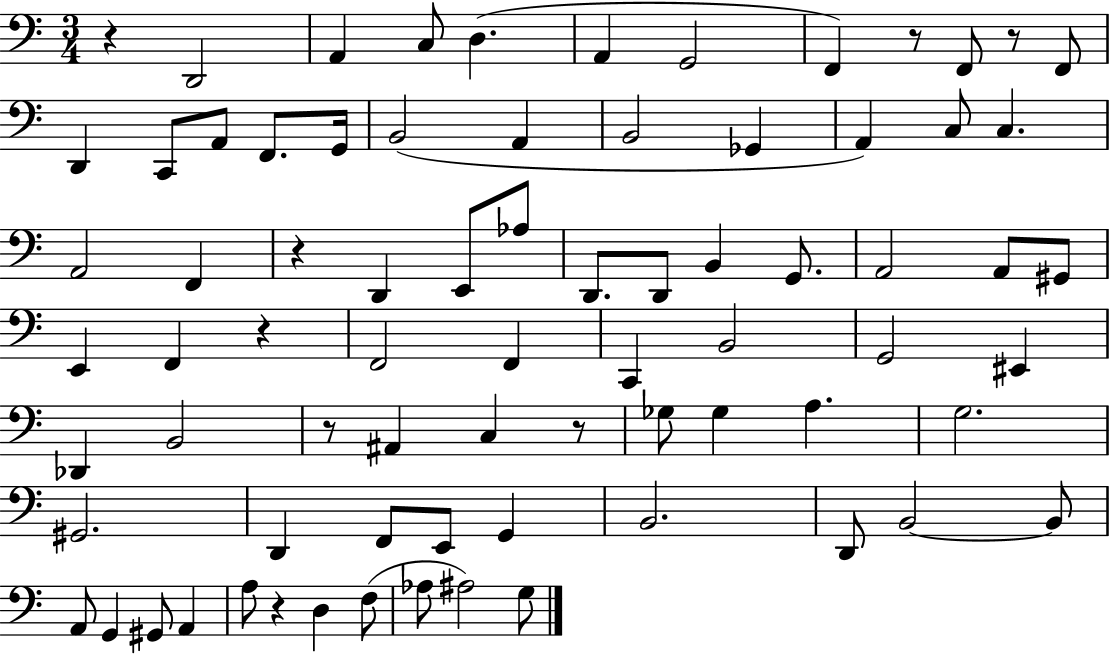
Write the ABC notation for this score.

X:1
T:
M:3/4
L:1/8
K:C clef=bass
z2 D,,4 | A,,2 C, (D,3 | A,,2 G,,4 | F,,2) z F,, z F,, |
D,,2 C,, A,, F,,3/2 G,,/2 | (B,,4 A,,2 | B,,4 _G,,2 | A,,2) C, C,3 |
A,,4 F,,2 | z2 D,,2 E,, _A, | D,,3/2 D,, B,,2 G,,3/2 | A,,4 A,, ^G,, |
E,,2 F,,2 z2 | F,,4 F,,2 | C,,2 B,,4 | G,,4 ^E,,2 |
_D,,2 B,,4 | z ^A,,2 C,2 z | _G, _G,2 A,3 | G,6 |
^G,,6 | D,,2 F,, E,, G,,2 | B,,6 | D,, B,,4- B,, |
A,, G,,2 ^G,, A,,2 | A, z2 D,2 (F, | _A, ^A,4) G, |]